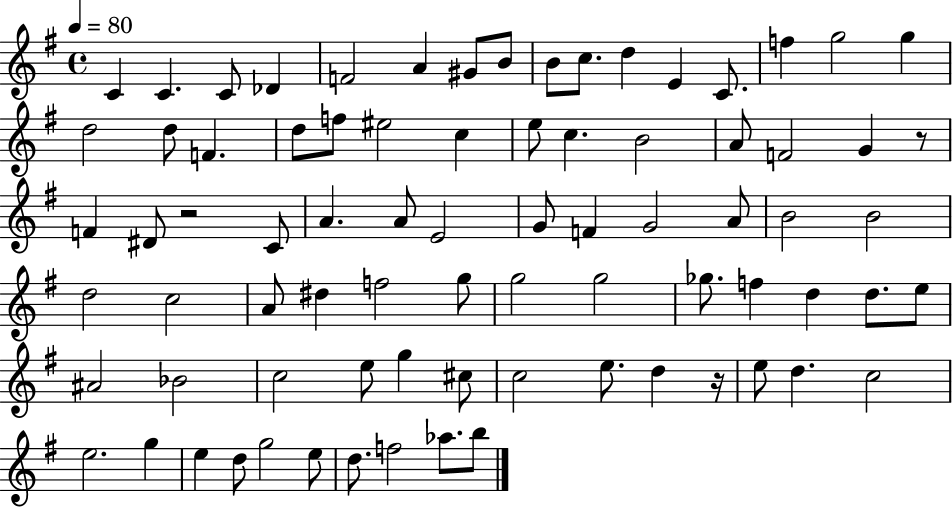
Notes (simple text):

C4/q C4/q. C4/e Db4/q F4/h A4/q G#4/e B4/e B4/e C5/e. D5/q E4/q C4/e. F5/q G5/h G5/q D5/h D5/e F4/q. D5/e F5/e E#5/h C5/q E5/e C5/q. B4/h A4/e F4/h G4/q R/e F4/q D#4/e R/h C4/e A4/q. A4/e E4/h G4/e F4/q G4/h A4/e B4/h B4/h D5/h C5/h A4/e D#5/q F5/h G5/e G5/h G5/h Gb5/e. F5/q D5/q D5/e. E5/e A#4/h Bb4/h C5/h E5/e G5/q C#5/e C5/h E5/e. D5/q R/s E5/e D5/q. C5/h E5/h. G5/q E5/q D5/e G5/h E5/e D5/e. F5/h Ab5/e. B5/e